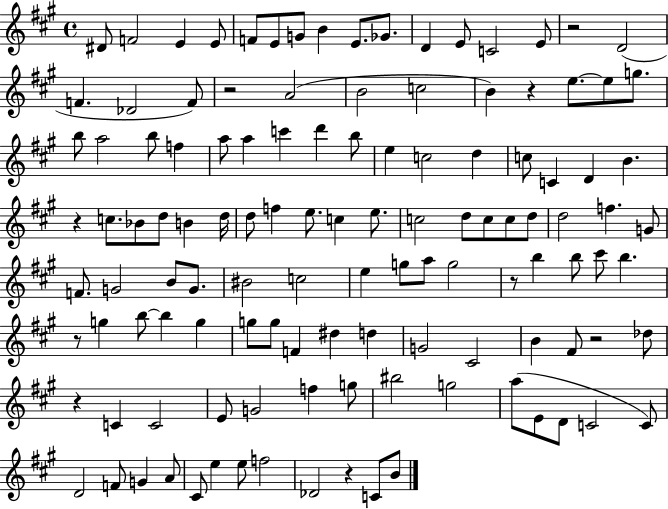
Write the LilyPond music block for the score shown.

{
  \clef treble
  \time 4/4
  \defaultTimeSignature
  \key a \major
  dis'8 f'2 e'4 e'8 | f'8 e'8 g'8 b'4 e'8. ges'8. | d'4 e'8 c'2 e'8 | r2 d'2( | \break f'4. des'2 f'8) | r2 a'2( | b'2 c''2 | b'4) r4 e''8.~ e''8 g''8. | \break b''8 a''2 b''8 f''4 | a''8 a''4 c'''4 d'''4 b''8 | e''4 c''2 d''4 | c''8 c'4 d'4 b'4. | \break r4 c''8. bes'8 d''8 b'4 d''16 | d''8 f''4 e''8. c''4 e''8. | c''2 d''8 c''8 c''8 d''8 | d''2 f''4. g'8 | \break f'8. g'2 b'8 g'8. | bis'2 c''2 | e''4 g''8 a''8 g''2 | r8 b''4 b''8 cis'''8 b''4. | \break r8 g''4 b''8~ b''4 g''4 | g''8 g''8 f'4 dis''4 d''4 | g'2 cis'2 | b'4 fis'8 r2 des''8 | \break r4 c'4 c'2 | e'8 g'2 f''4 g''8 | bis''2 g''2 | a''8( e'8 d'8 c'2 c'8) | \break d'2 f'8 g'4 a'8 | cis'8 e''4 e''8 f''2 | des'2 r4 c'8 b'8 | \bar "|."
}